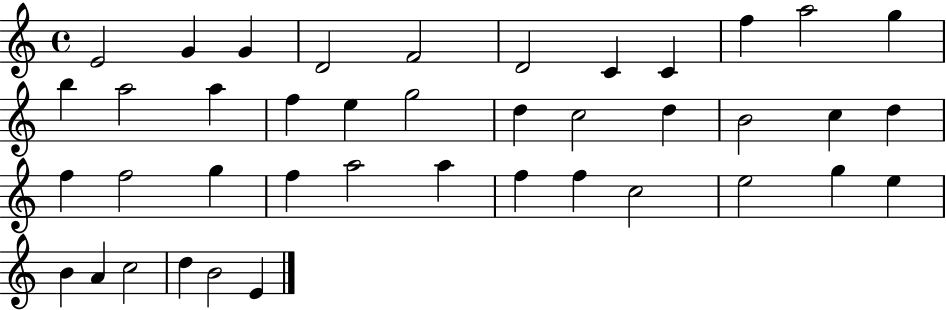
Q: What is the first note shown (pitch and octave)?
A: E4